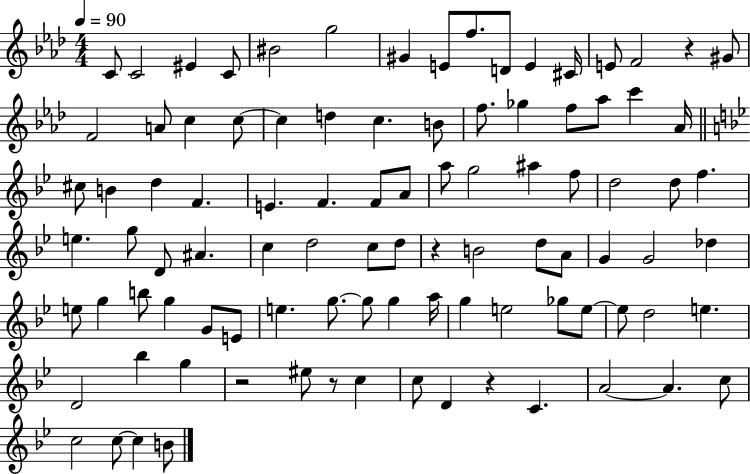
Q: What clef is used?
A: treble